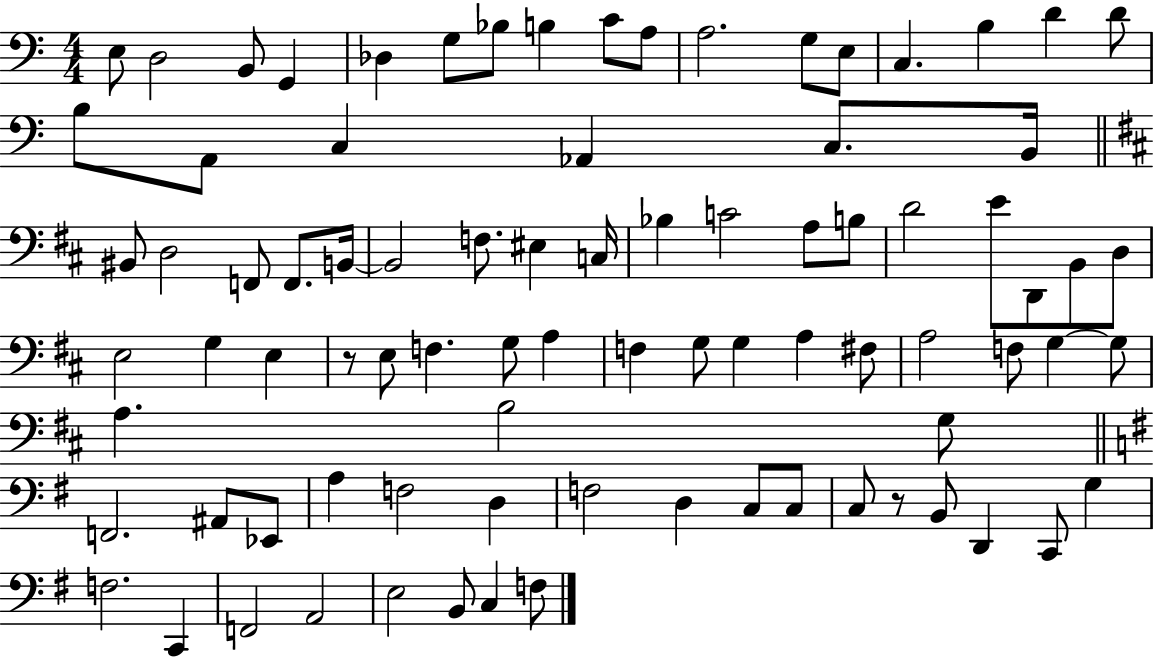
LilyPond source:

{
  \clef bass
  \numericTimeSignature
  \time 4/4
  \key c \major
  e8 d2 b,8 g,4 | des4 g8 bes8 b4 c'8 a8 | a2. g8 e8 | c4. b4 d'4 d'8 | \break b8 a,8 c4 aes,4 c8. b,16 | \bar "||" \break \key b \minor bis,8 d2 f,8 f,8. b,16~ | b,2 f8. eis4 c16 | bes4 c'2 a8 b8 | d'2 e'8 d,8 b,8 d8 | \break e2 g4 e4 | r8 e8 f4. g8 a4 | f4 g8 g4 a4 fis8 | a2 f8 g4~ g8 | \break a4. b2 g8 | \bar "||" \break \key g \major f,2. ais,8 ees,8 | a4 f2 d4 | f2 d4 c8 c8 | c8 r8 b,8 d,4 c,8 g4 | \break f2. c,4 | f,2 a,2 | e2 b,8 c4 f8 | \bar "|."
}